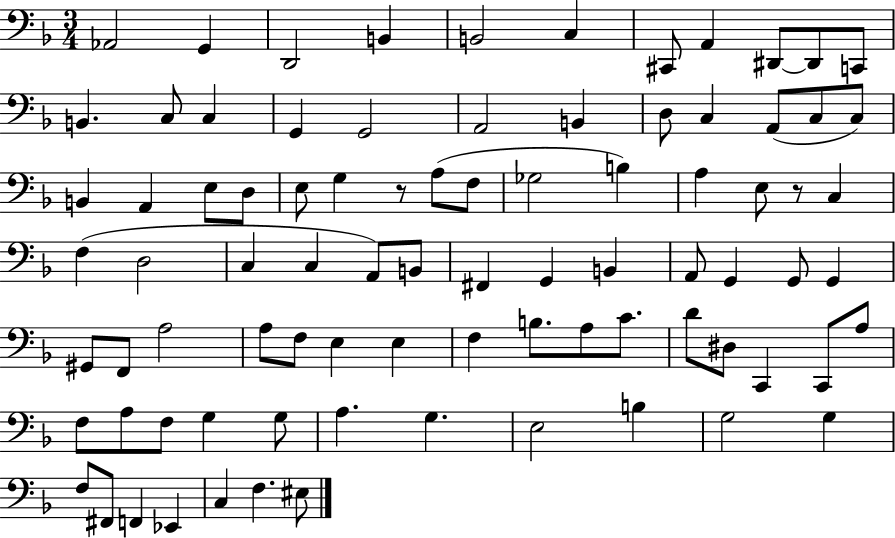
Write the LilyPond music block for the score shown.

{
  \clef bass
  \numericTimeSignature
  \time 3/4
  \key f \major
  aes,2 g,4 | d,2 b,4 | b,2 c4 | cis,8 a,4 dis,8~ dis,8 c,8 | \break b,4. c8 c4 | g,4 g,2 | a,2 b,4 | d8 c4 a,8( c8 c8) | \break b,4 a,4 e8 d8 | e8 g4 r8 a8( f8 | ges2 b4) | a4 e8 r8 c4 | \break f4( d2 | c4 c4 a,8) b,8 | fis,4 g,4 b,4 | a,8 g,4 g,8 g,4 | \break gis,8 f,8 a2 | a8 f8 e4 e4 | f4 b8. a8 c'8. | d'8 dis8 c,4 c,8 a8 | \break f8 a8 f8 g4 g8 | a4. g4. | e2 b4 | g2 g4 | \break f8 fis,8 f,4 ees,4 | c4 f4. eis8 | \bar "|."
}